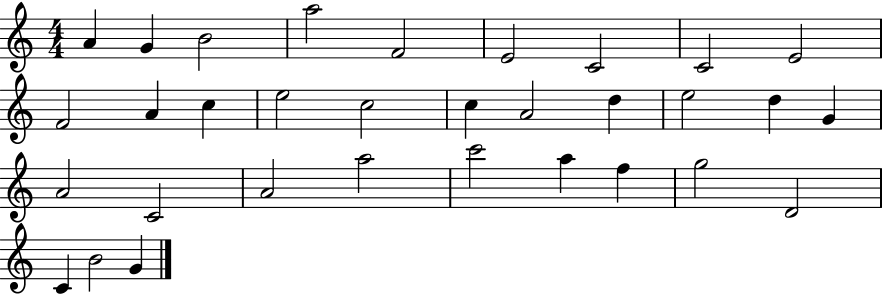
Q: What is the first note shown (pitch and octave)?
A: A4